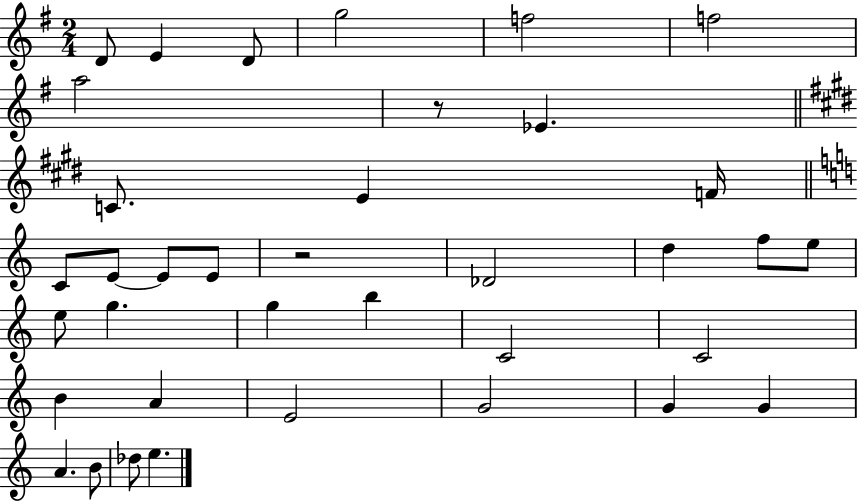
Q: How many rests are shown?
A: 2